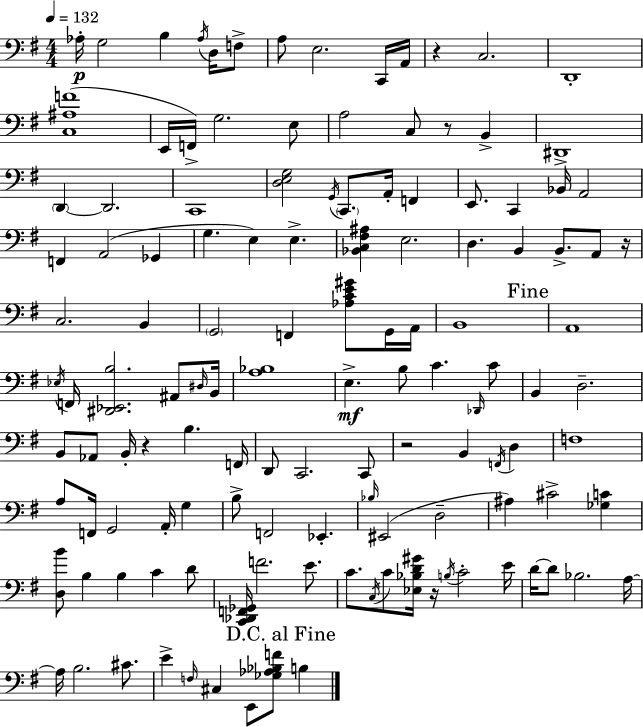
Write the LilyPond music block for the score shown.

{
  \clef bass
  \numericTimeSignature
  \time 4/4
  \key e \minor
  \tempo 4 = 132
  aes16-.\p g2 b4 \acciaccatura { aes16 } d16 f8-> | a8 e2. c,16 a,16 | r4 c2. | d,1-. | \break <c ais f'>1( | e,16 f,16->) g2. e8 | a2 c8 r8 b,4-> | dis,1-> | \break \parenthesize d,4~ d,2. | c,1 | <d e g>2 \acciaccatura { g,16 } \parenthesize c,8. a,16-. f,4 | e,8. c,4 bes,16 a,2 | \break f,4 a,2( ges,4 | g4. e4) e4.-> | <bes, c fis ais>4 e2. | d4. b,4 b,8.-> a,8 r16 | \break c2. b,4 | \parenthesize g,2 f,4 <aes c' e' gis'>8 g,16 a,16 | b,1 | \once \override Score.RehearsalMark.break-visibility = #begin-of-line-invisible \once \override Score.RehearsalMark.self-alignment-X = #RIGHT \mark "Fine" a,1 | \break \acciaccatura { ees16 } f,16 <dis, ees, b>2. ais,8 \grace { dis16 } b,16 | <a bes>1 | e4.->\mf b8 c'4. \grace { des,16 } c'8 | b,4 d2.-- | \break b,8 aes,8 b,16-. r4 b4. f,16 | d,8 c,2. c,8 | r2 b,4 \acciaccatura { f,16 } d4 | f1 | \break a8 f,16 g,2 a,16-. g4 | b8-> f,2 ees,4.-. | \grace { bes16 }( eis,2 d2-- | ais4) cis'2-> <ges c'>4 | \break <d b'>8 b4 b4 c'4 d'8 | <c, des, f, ges,>16 f'2. e'8. | c'8. \acciaccatura { c16 } c'8 <ees bes d' gis'>16 r16 \acciaccatura { b16 } c'2-. e'16 | d'16~ d'8 bes2. a16~ | \break a16 b2. cis'8. | e'4-> \grace { f16 } cis4 e,8 <ges aes bes f'>8 b4 | \once \override Score.RehearsalMark.break-visibility = #begin-of-line-invisible \once \override Score.RehearsalMark.self-alignment-X = #RIGHT \mark "D.C. al Fine" \bar "|."
}